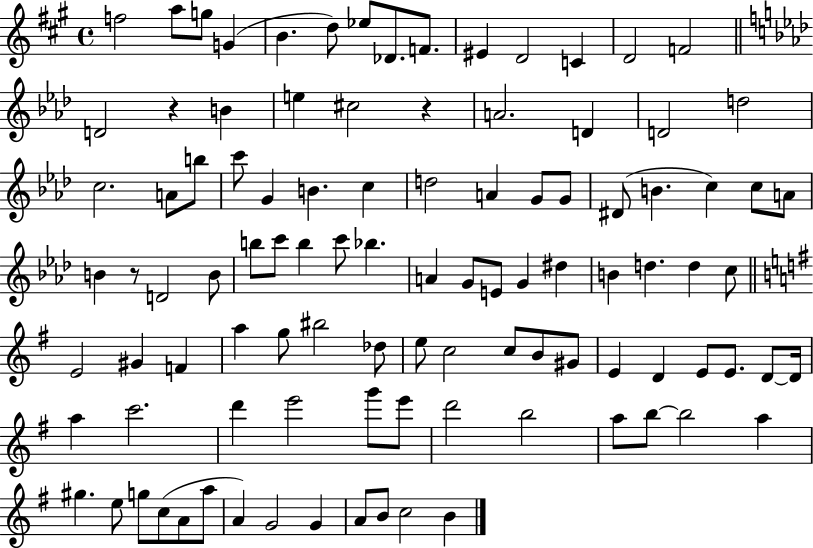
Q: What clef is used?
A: treble